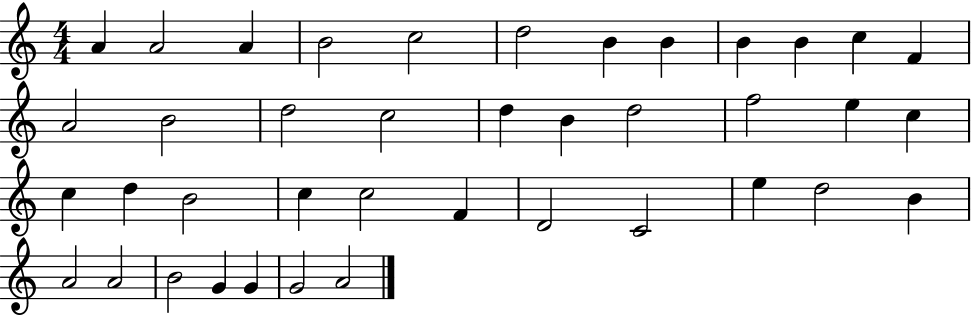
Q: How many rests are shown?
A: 0